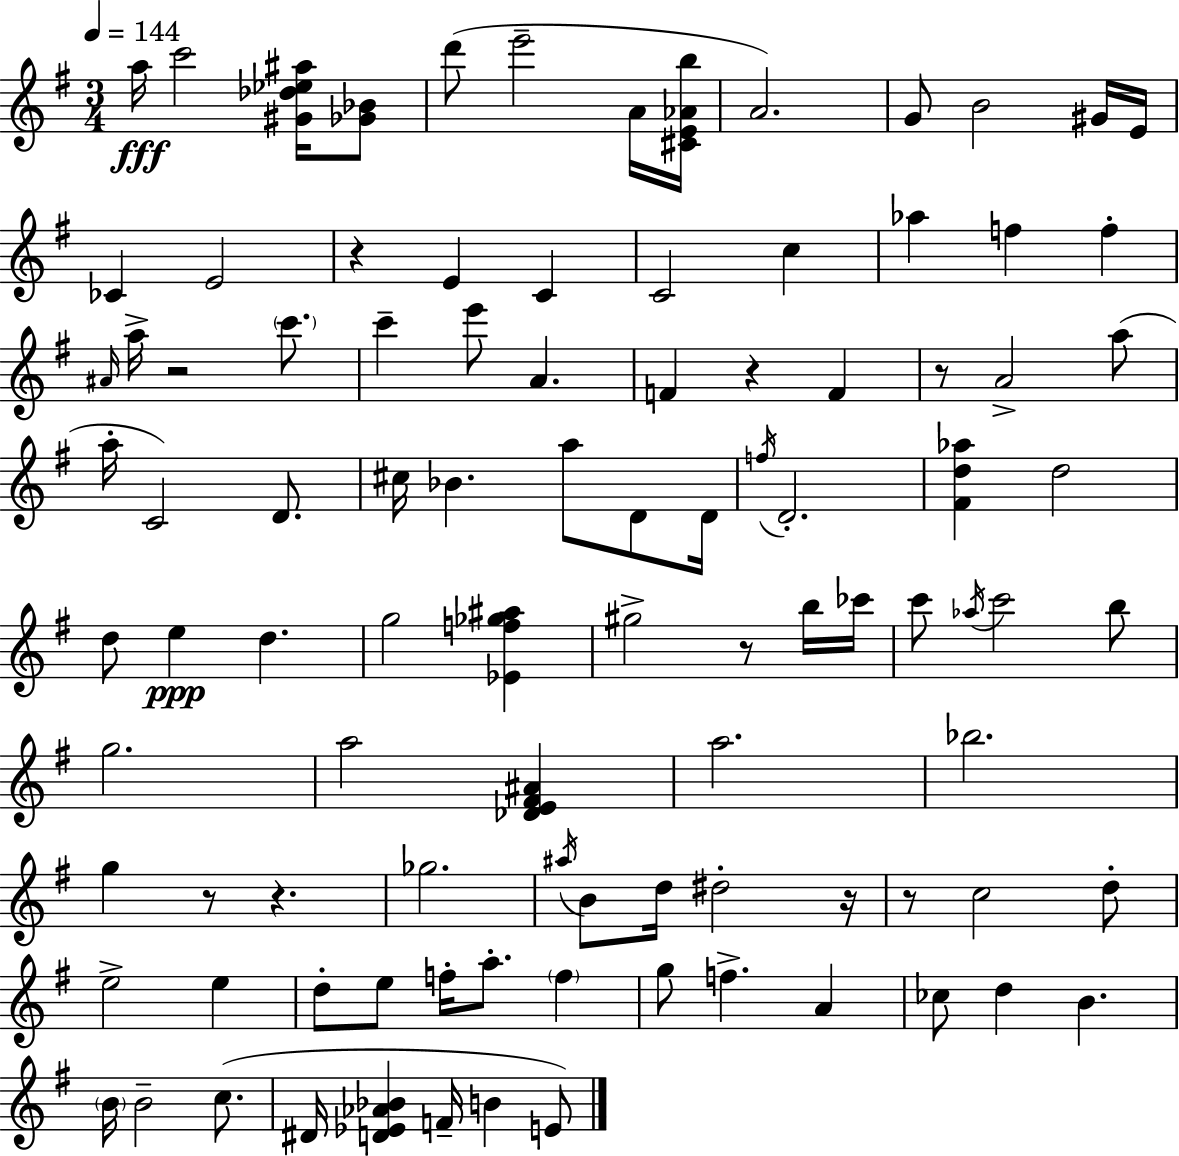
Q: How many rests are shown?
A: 9